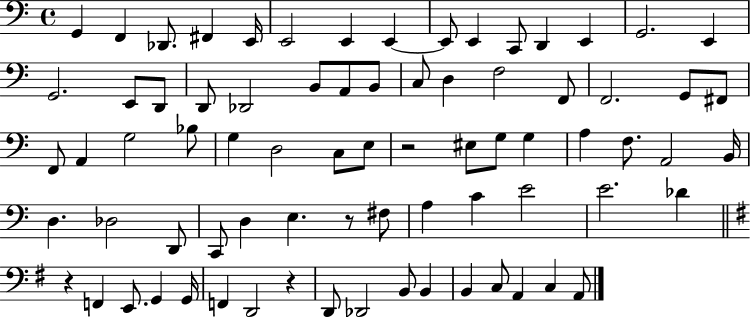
X:1
T:
M:C
L:1/8
K:C clef=bass
G,,2 F,,2 _D,,3/2 ^F,,2 E,,/2 | E,,4 E,,2 E,,2- | E,, E,,2 C,, D,,2 E,,2 | G,,6 E,,2 |
G,,6 E,, D,, | D,, _D,,4 B,, A,, B,, | C, D,2 F,4 F,, | F,,6 G,, ^F,, |
F,, A,,2 G,4 _B, | G,2 D,4 C, E, | z4 ^E, G, G,2 | A,2 F,3/2 A,,4 B,,/2 |
D,3 _D,4 =D,, | C,, D,2 E,3 z ^F, | A,2 C2 E4 | E6 _D2 ||
K:G clef=bass
z2 =F,,2 E,,3/2 G,,2 G,,/2 | =F,,2 D,,4 z2 | D,, _D,,4 B,, B,,2 | B,,2 C, A,,2 C,2 A,, |]